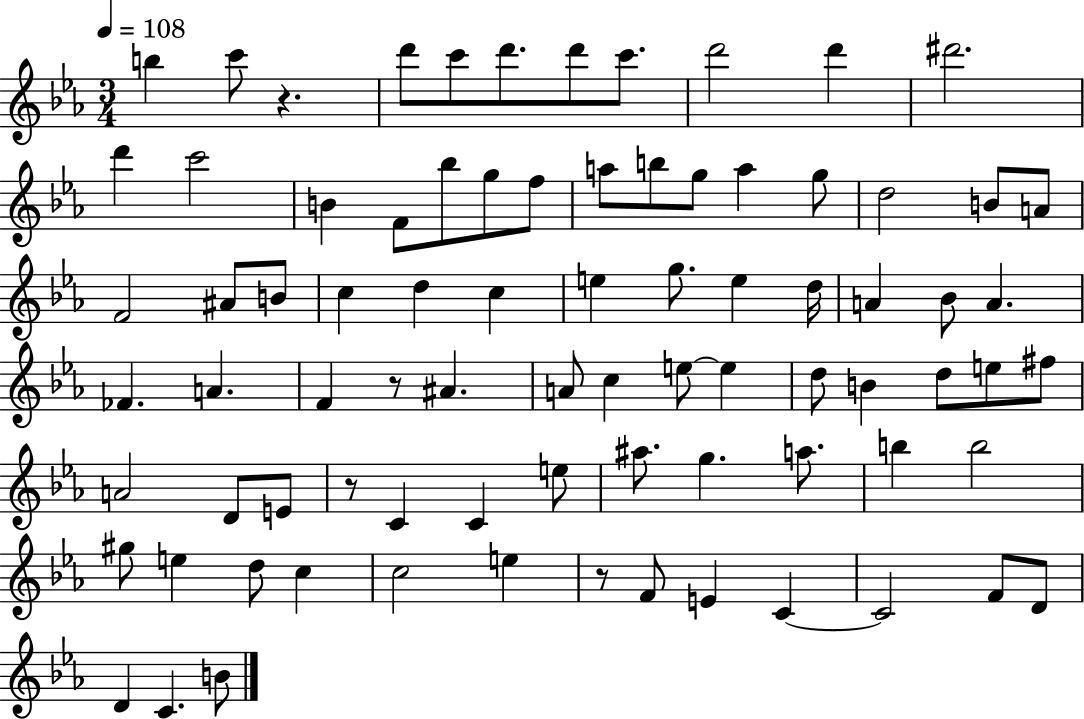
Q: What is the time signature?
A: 3/4